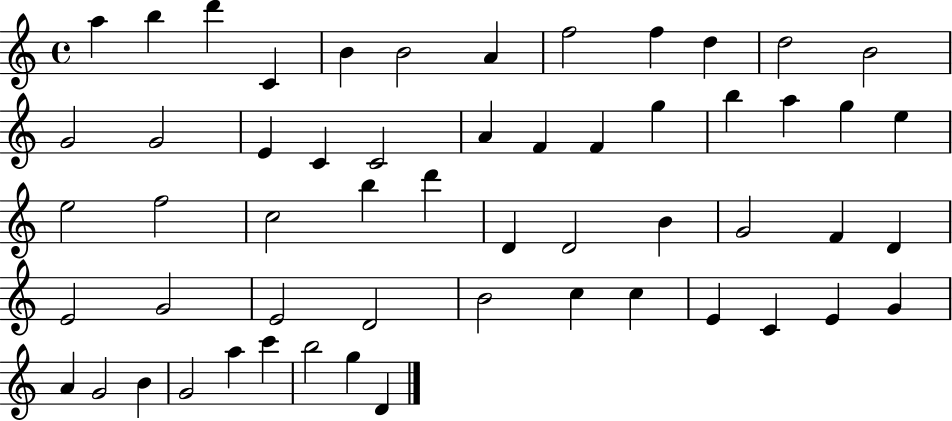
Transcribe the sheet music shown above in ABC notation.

X:1
T:
M:C
L:1/8
K:C
a2 b2 d'2 C2 | B2 B4 A2 | f4 f2 d2 | d4 B4 |
G4 G4 | E2 C2 C4 | A2 F2 F2 g2 | b2 a2 g2 e2 |
e4 f4 | c4 b2 d'2 | D2 D4 B2 | G4 F2 D2 |
E4 G4 | E4 D4 | B4 c2 c2 | E2 C2 E2 G2 |
A2 G4 B2 | G4 a2 c'2 | b4 g2 D2 |]